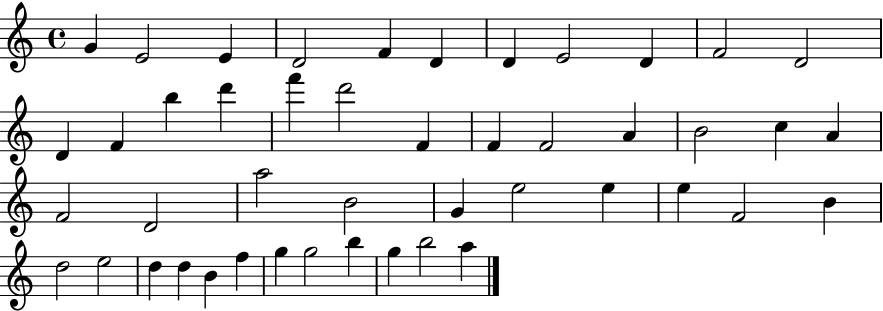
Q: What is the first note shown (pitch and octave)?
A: G4